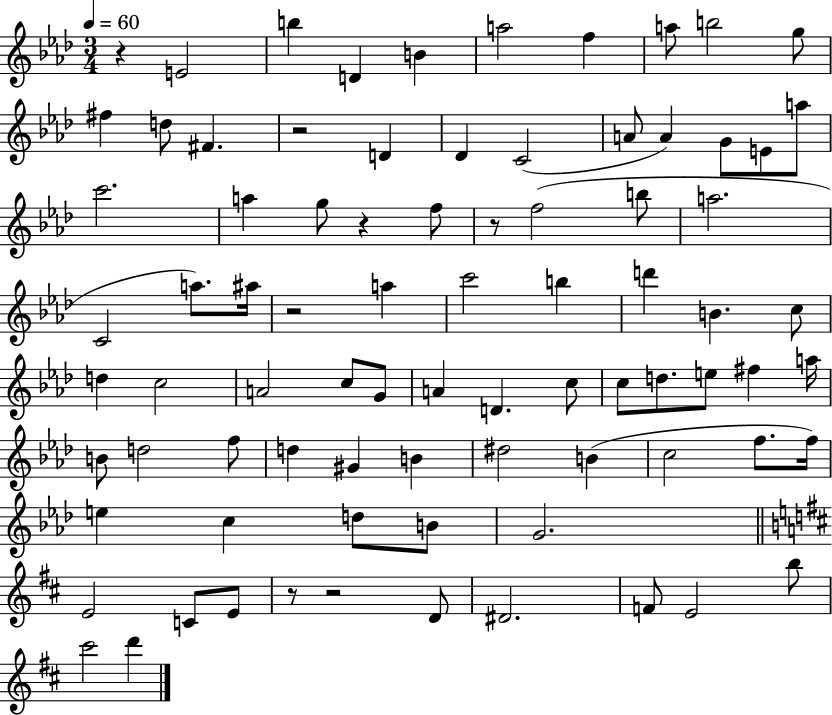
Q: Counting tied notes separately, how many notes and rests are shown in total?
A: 82